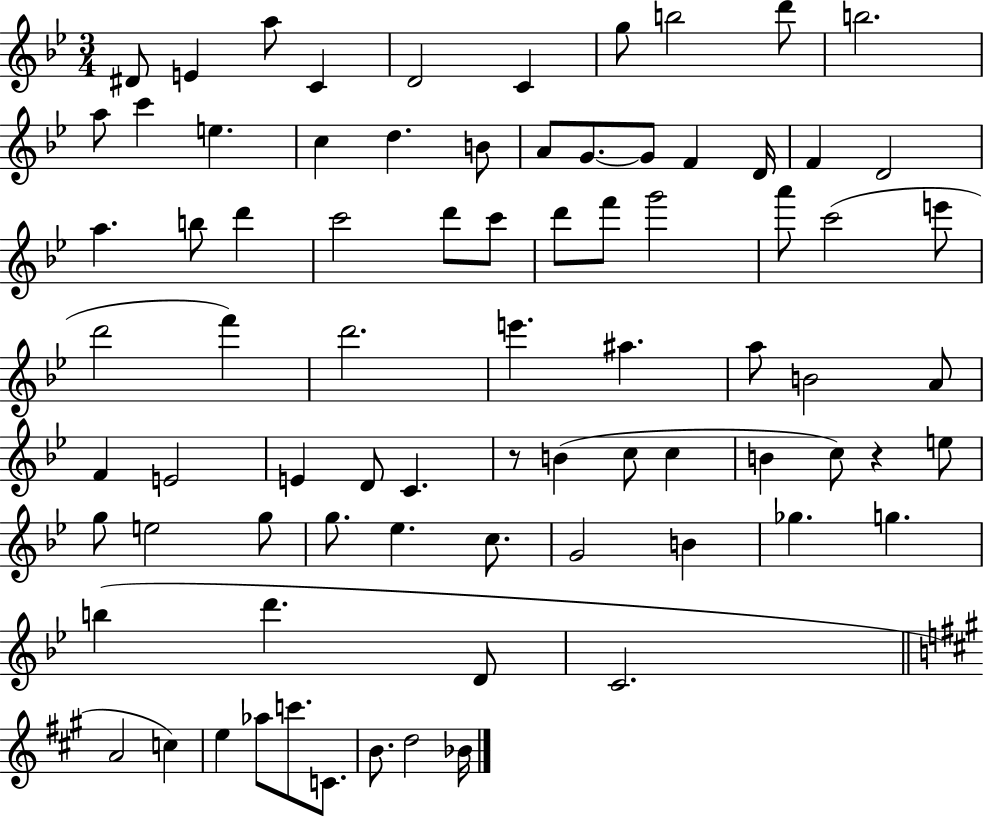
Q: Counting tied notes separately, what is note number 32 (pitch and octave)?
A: G6